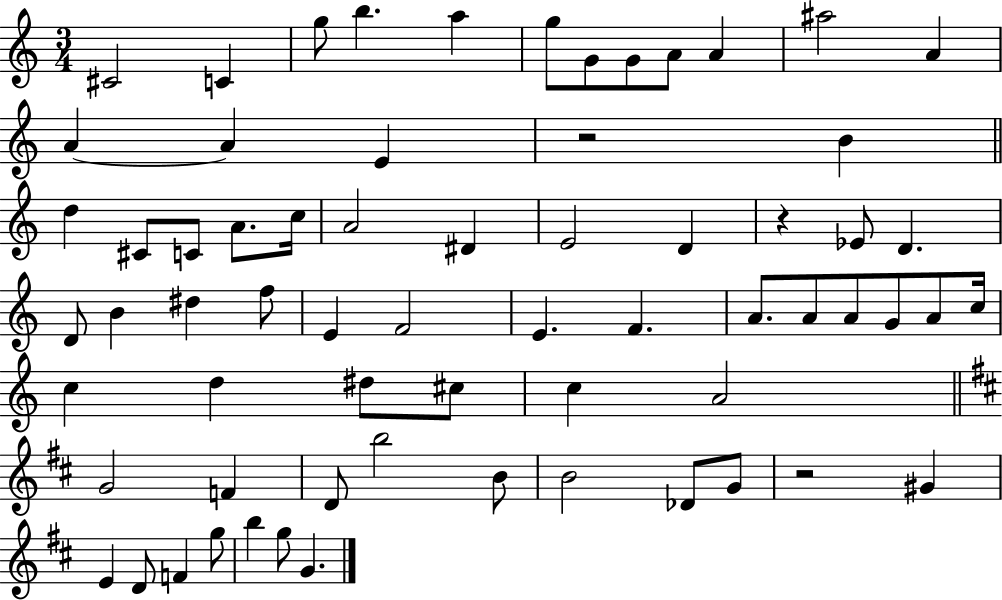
X:1
T:
M:3/4
L:1/8
K:C
^C4 =C2 | g b3 a2 | g G G A A2 | ^a4 =A2 |
A2- A2 E2 | z4 B2 ||
K:C
d2 ^C =C A3/2 =c/2 | A4 ^D2 | E4 D2 | z2 _E D3 |
D B2 ^d2 f | E2 F4 | E3 F3 | A3/2 A A G A c/2 |
c2 d2 ^d ^c | c2 A4 ||
K:Bm
G4 =F2 | D b4 B | B4 _D G | z4 ^G2 |
E2 D =F2 g | b2 g G3 |]